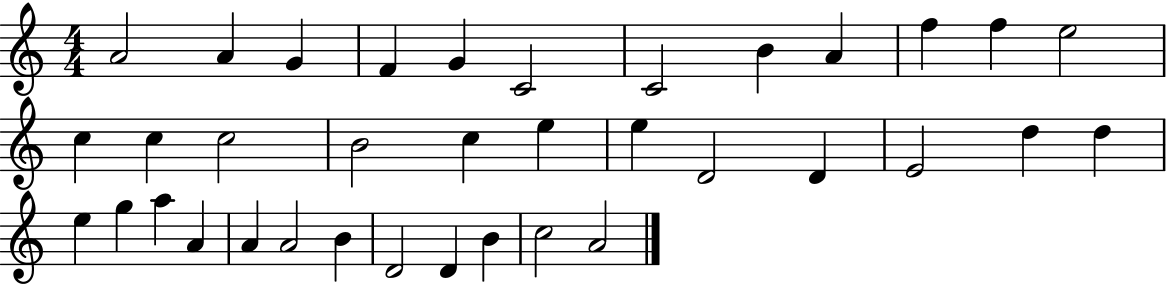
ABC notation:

X:1
T:
M:4/4
L:1/8
K:C
A4 A2 G2 | F2 G2 C4 | C4 B2 A2 | f2 f2 e4 |
c2 c2 c4 | B4 c2 e2 | e2 D4 D2 | E4 d2 d2 |
e2 g2 a2 A2 | A2 A4 B2 | D4 D2 B2 | c4 A4 |]